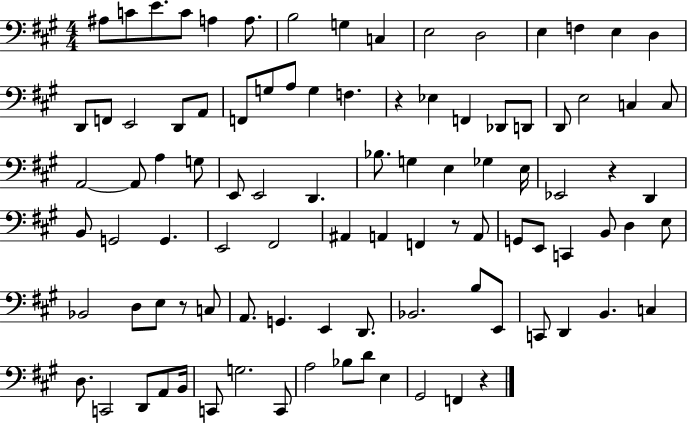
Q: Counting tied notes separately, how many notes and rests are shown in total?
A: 96